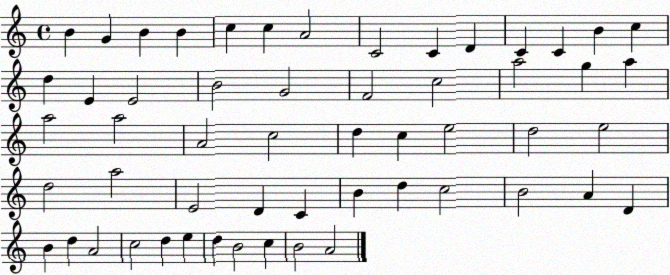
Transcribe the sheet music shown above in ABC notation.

X:1
T:
M:C
L:1/8
K:C
B2 G2 B2 B2 | c2 c2 A4 | C4 C2 D2 | C2 C2 B2 c2 |
d2 E2 E4 | B4 G4 | F4 c4 | a4 g2 a2 |
a4 a4 | A4 c4 | d2 c2 e4 | d4 e4 |
d4 a4 | E4 D2 C2 | B2 d2 c4 | B4 A2 D2 |
B2 d2 A4 | c4 d2 e2 | d2 B4 c2 | B4 A4 |]